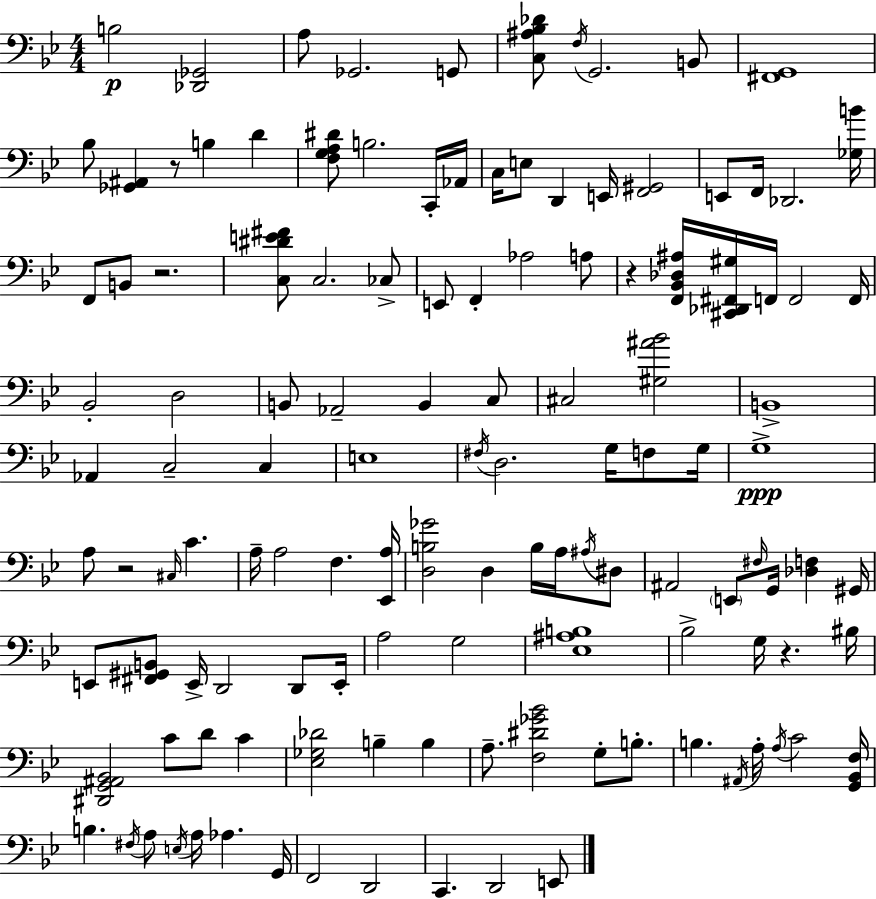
B3/h [Db2,Gb2]/h A3/e Gb2/h. G2/e [C3,A#3,Bb3,Db4]/e {F3/s} G2/h. B2/e [F#2,G2]/w Bb3/e [Gb2,A#2]/q R/e B3/q D4/q [F3,G3,A3,D#4]/e B3/h. C2/s Ab2/s C3/s E3/e D2/q E2/s [F2,G#2]/h E2/e F2/s Db2/h. [Gb3,B4]/s F2/e B2/e R/h. [C3,D#4,E4,F#4]/e C3/h. Cb3/e E2/e F2/q Ab3/h A3/e R/q [F2,Bb2,Db3,A#3]/s [C#2,Db2,F#2,G#3]/s F2/s F2/h F2/s Bb2/h D3/h B2/e Ab2/h B2/q C3/e C#3/h [G#3,A#4,Bb4]/h B2/w Ab2/q C3/h C3/q E3/w {F#3/s} D3/h. G3/s F3/e G3/s G3/w A3/e R/h {C#3/s} C4/q. A3/s A3/h F3/q. [Eb2,A3]/s [D3,B3,Gb4]/h D3/q B3/s A3/s {A#3/s} D#3/e A#2/h E2/e {F#3/s} G2/s [Db3,F3]/q G#2/s E2/e [F#2,G#2,B2]/e E2/s D2/h D2/e E2/s A3/h G3/h [Eb3,A#3,B3]/w Bb3/h G3/s R/q. B#3/s [D#2,G2,A#2,Bb2]/h C4/e D4/e C4/q [Eb3,Gb3,Db4]/h B3/q B3/q A3/e. [F3,D#4,Gb4,Bb4]/h G3/e B3/e. B3/q. {A#2/s} A3/s {A3/s} C4/h [G2,Bb2,F3]/s B3/q. {F#3/s} A3/e {E3/s} A3/s Ab3/q. G2/s F2/h D2/h C2/q. D2/h E2/e